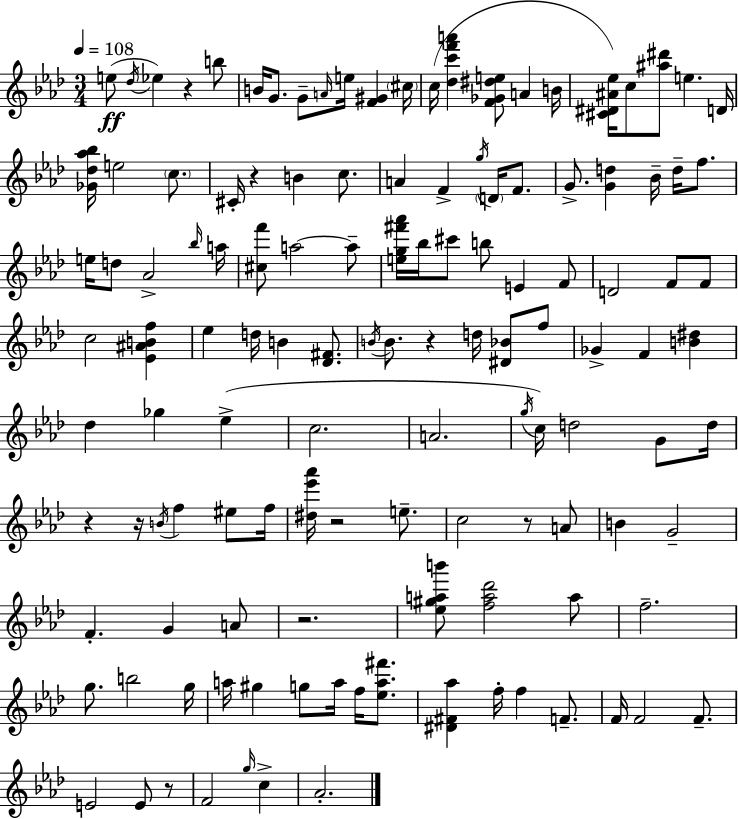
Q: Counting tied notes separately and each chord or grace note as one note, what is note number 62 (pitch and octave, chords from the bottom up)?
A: B4